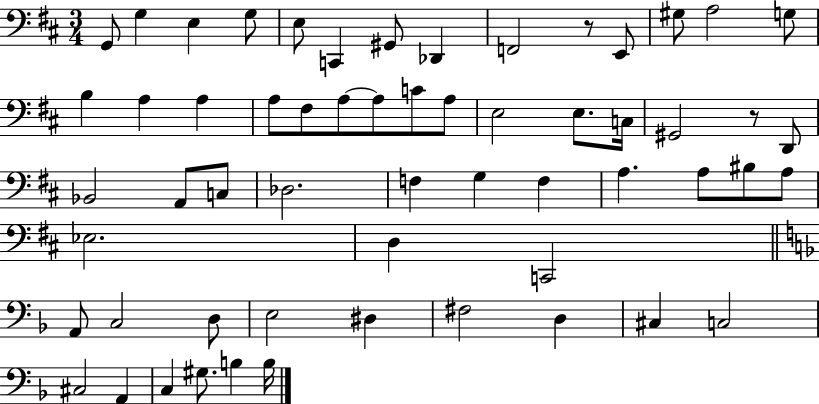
{
  \clef bass
  \numericTimeSignature
  \time 3/4
  \key d \major
  g,8 g4 e4 g8 | e8 c,4 gis,8 des,4 | f,2 r8 e,8 | gis8 a2 g8 | \break b4 a4 a4 | a8 fis8 a8~ a8 c'8 a8 | e2 e8. c16 | gis,2 r8 d,8 | \break bes,2 a,8 c8 | des2. | f4 g4 f4 | a4. a8 bis8 a8 | \break ees2. | d4 c,2 | \bar "||" \break \key f \major a,8 c2 d8 | e2 dis4 | fis2 d4 | cis4 c2 | \break cis2 a,4 | c4 gis8. b4 b16 | \bar "|."
}